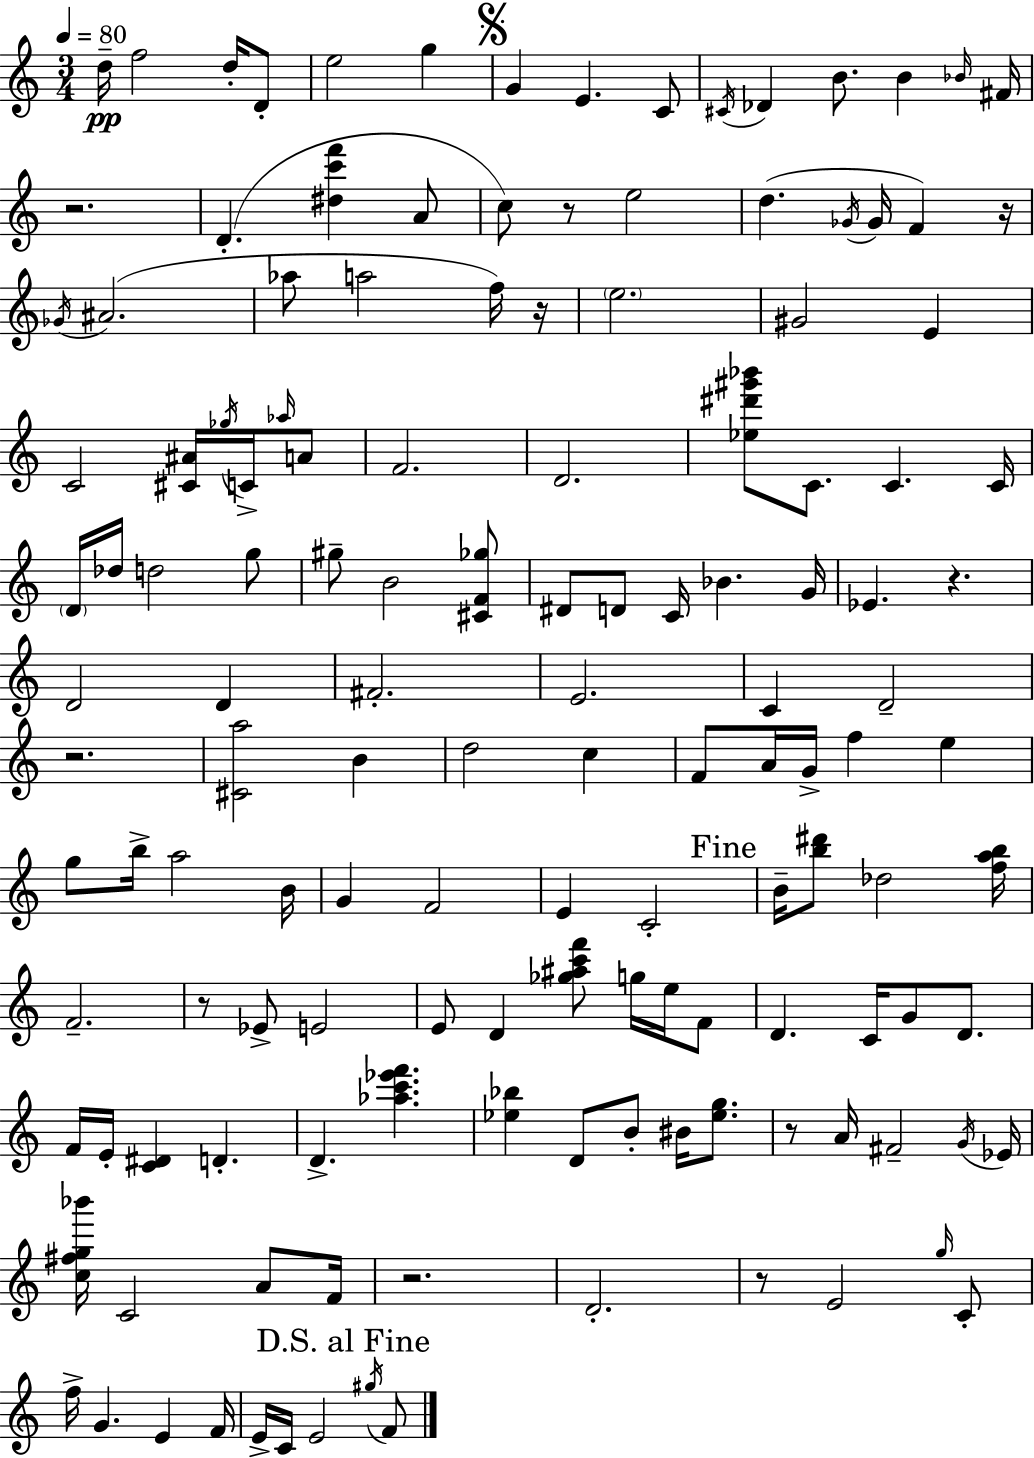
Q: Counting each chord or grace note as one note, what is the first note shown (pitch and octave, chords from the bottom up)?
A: D5